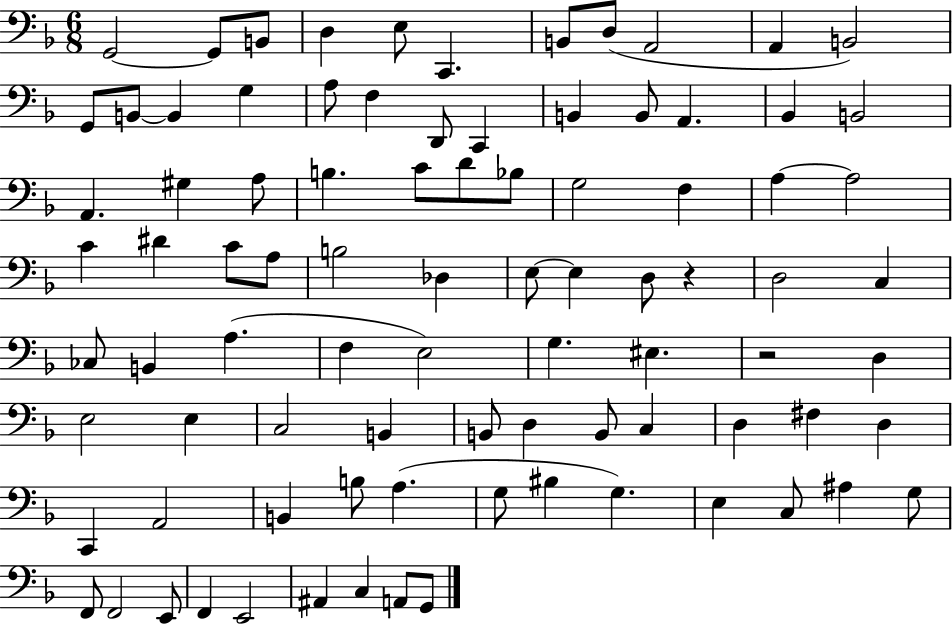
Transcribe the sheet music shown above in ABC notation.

X:1
T:
M:6/8
L:1/8
K:F clef=bass
G,,4- G,, =B,, | D,2 E, C,,3 | =B,, (D, A,,4 | A,,2 =B,,4) |
G,, =B,,- =B,,2 G,2 | A, F,2 D,, C,,2 | =B,,2 =B,, A,,3 | B,,2 =B,,4 |
A,,3 ^G,2 A, | =B,3 C D _B, | G,4 F,2 | A,2- A,4 |
C2 ^D2 C A, | =B,4 _D,2 | E,- E,2 D, z2 | D,4 C,2 |
_C, =B,,2 (A,3 | F,2 E,4) | G,3 ^E,3 | z4 D,2 |
E,4 E,2 | C,4 =B,,2 | =B,, D,2 =B,, C,2 | D,2 ^F,2 D,2 |
C,,2 A,,4 | =B,,2 =B, (A,3 | G, ^B,2 G,3) | E,2 C, ^A,2 G, |
F,, F,,4 E,, | F,,2 E,,4 | ^A,,2 C,2 =A,, G,, |]